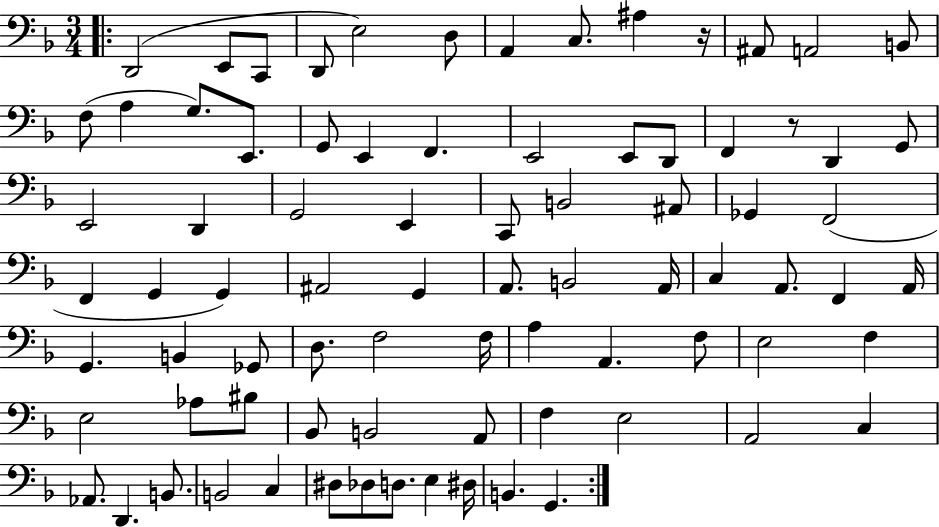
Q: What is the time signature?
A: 3/4